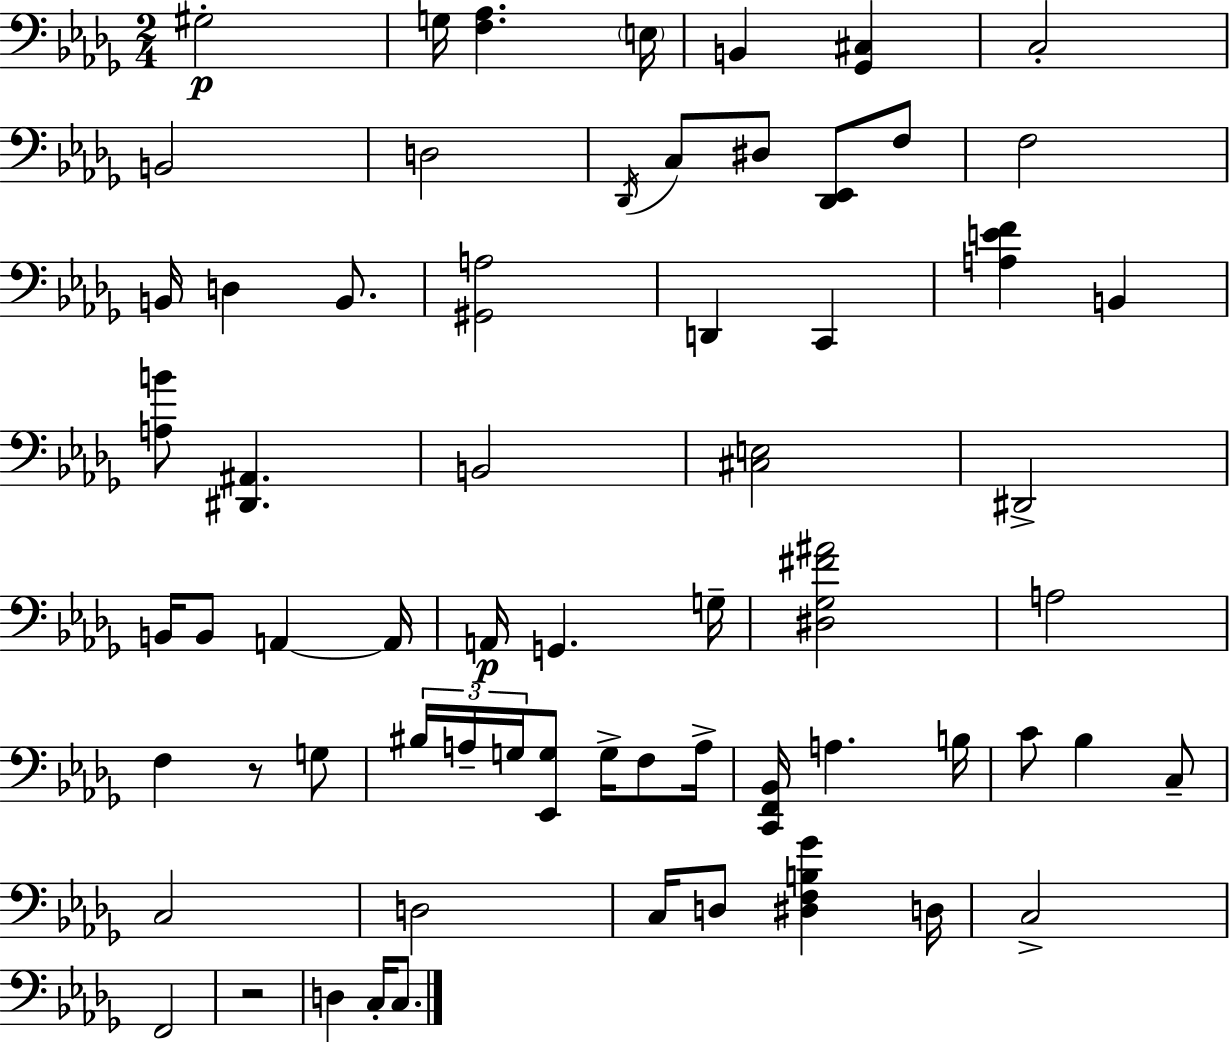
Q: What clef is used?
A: bass